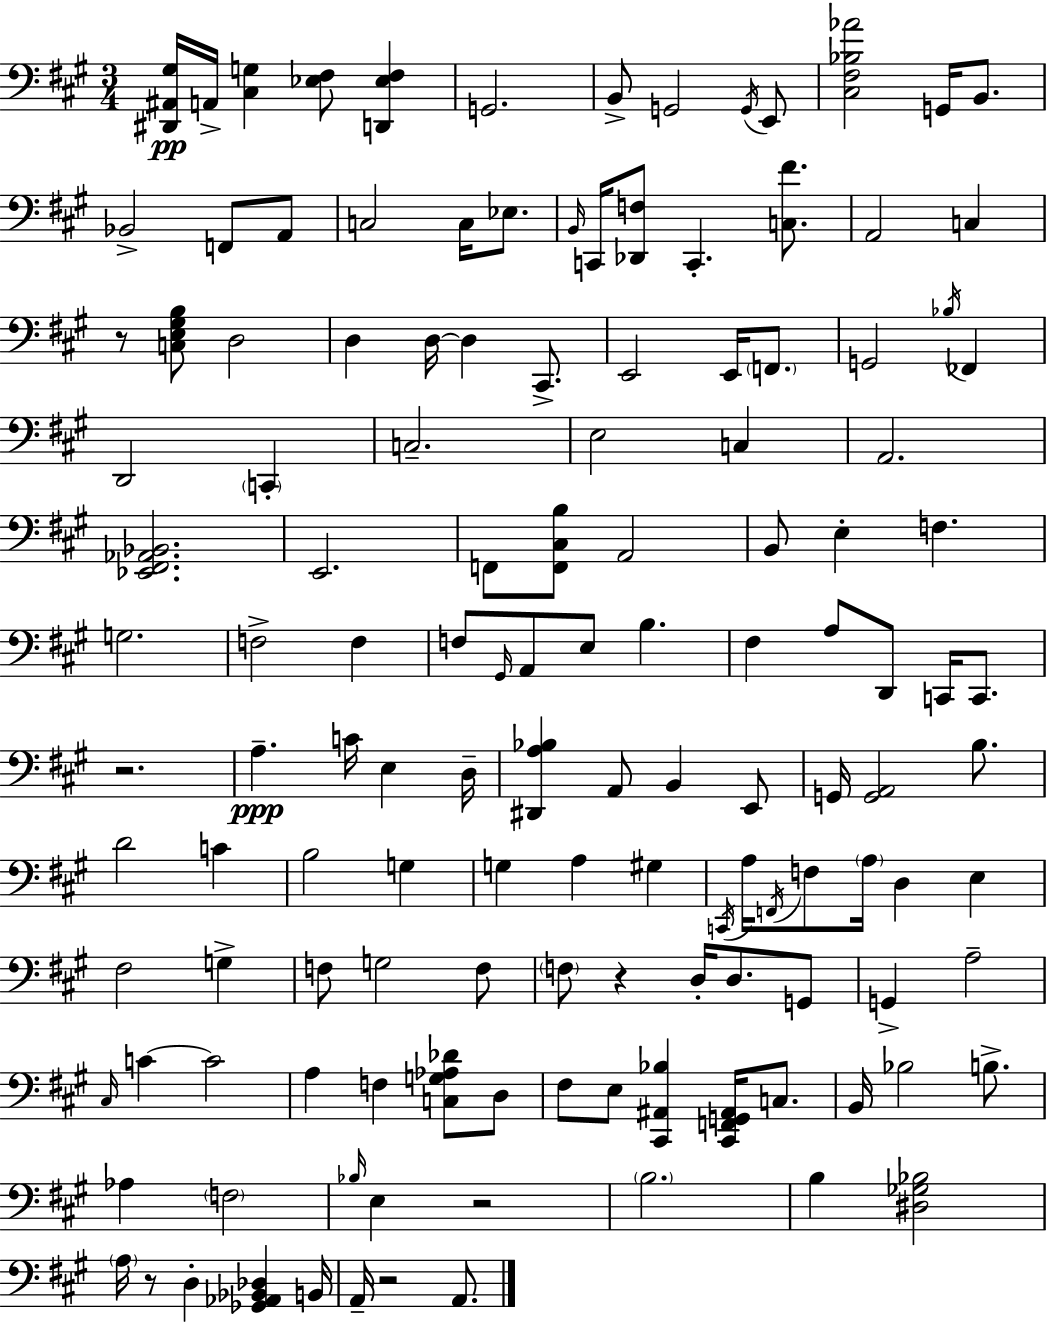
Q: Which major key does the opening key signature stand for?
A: A major